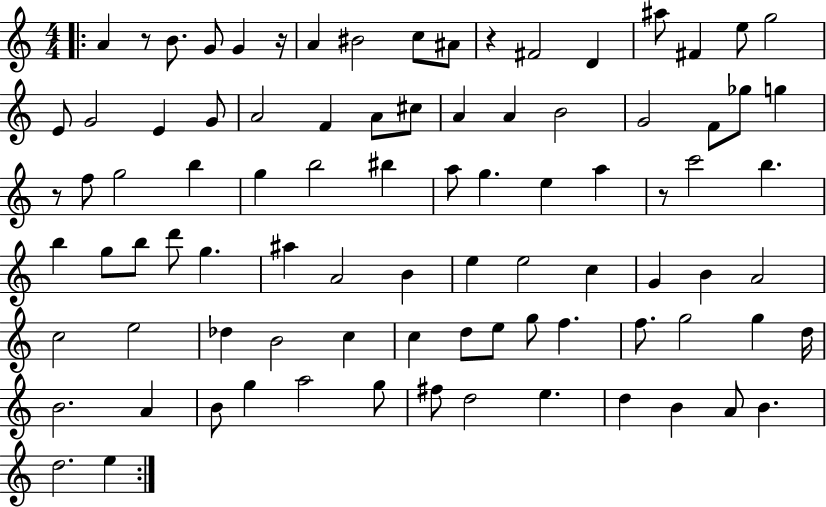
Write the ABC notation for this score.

X:1
T:
M:4/4
L:1/8
K:C
|: A2 z B3/2 G G2 z/2 | A2 ^B4 c ^A | z2 ^F4 D2 | ^a ^F2 e g4 |
E G4 E2 G | A4 F2 A ^c | A2 A2 B4 | G4 F _g =g2 |
z f g4 b2 | g2 b4 ^b2 | a g3 e2 a2 | z c'4 b3 |
b2 g b d' g3 | ^a2 =A4 B2 | e2 e4 c2 | G2 B2 A4 |
c4 e4 | _d2 B4 c2 | c2 d e g f3 | f3/2 g4 g2 d/2 |
B6 A2 | B g2 a4 g | ^f d4 e3 | d2 B2 A B3 |
d6 e2 :|